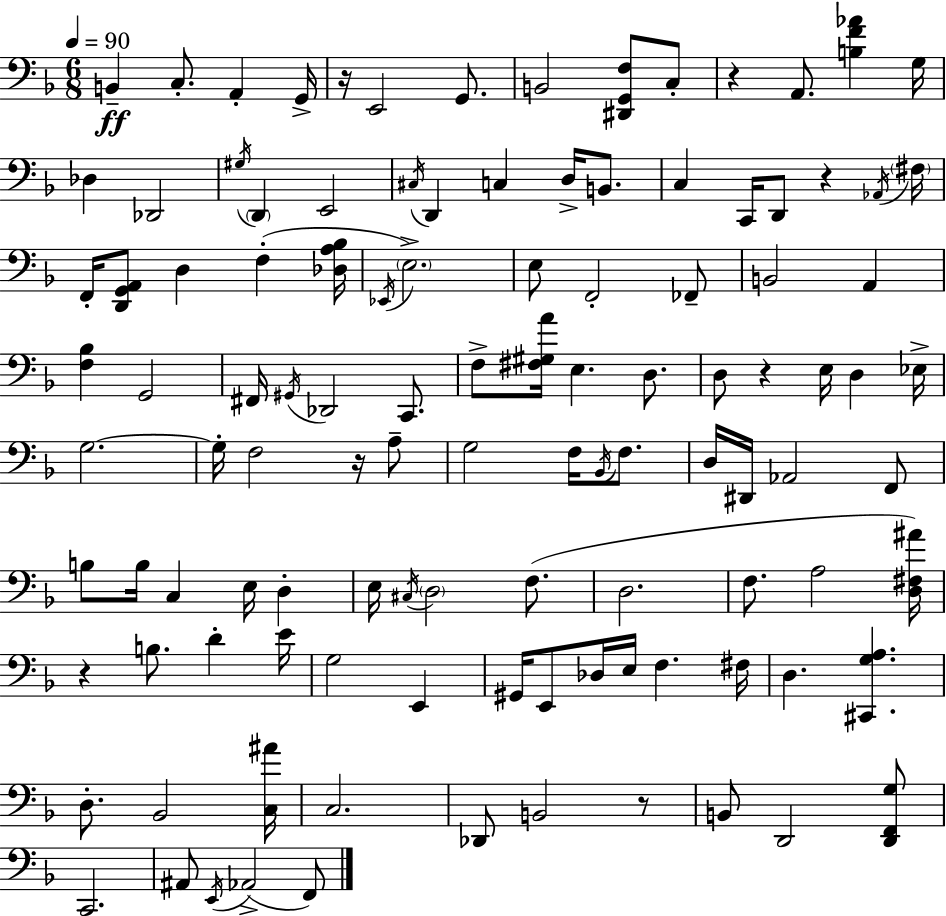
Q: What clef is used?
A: bass